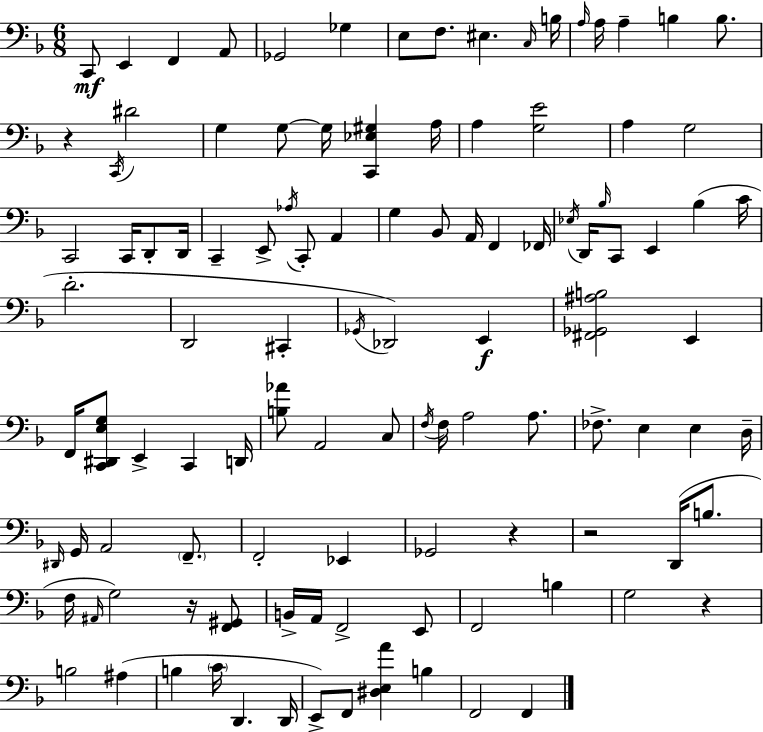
C2/e E2/q F2/q A2/e Gb2/h Gb3/q E3/e F3/e. E#3/q. {C3/s} B3/s {A3/s} A3/s A3/q B3/q B3/e. R/q {C2/s} D#4/h G3/q G3/e G3/s [C2,Eb3,G#3]/q A3/s A3/q [G3,E4]/h A3/q G3/h C2/h C2/s D2/e D2/s C2/q E2/e {Ab3/s} C2/e A2/q G3/q Bb2/e A2/s F2/q Fb2/s {Eb3/s} D2/s {Bb3/s} C2/e E2/q Bb3/q C4/s D4/h. D2/h C#2/q {Gb2/s} Db2/h E2/q [F#2,Gb2,A#3,B3]/h E2/q F2/s [C2,D#2,E3,G3]/e E2/q C2/q D2/s [B3,Ab4]/e A2/h C3/e {F3/s} F3/s A3/h A3/e. Fb3/e. E3/q E3/q D3/s {D#2/s} G2/s A2/h F2/e. F2/h Eb2/q Gb2/h R/q R/h D2/s B3/e. F3/s {A#2/s} G3/h R/s [F2,G#2]/e B2/s A2/s F2/h E2/e F2/h B3/q G3/h R/q B3/h A#3/q B3/q C4/s D2/q. D2/s E2/e F2/e [D#3,E3,A4]/q B3/q F2/h F2/q